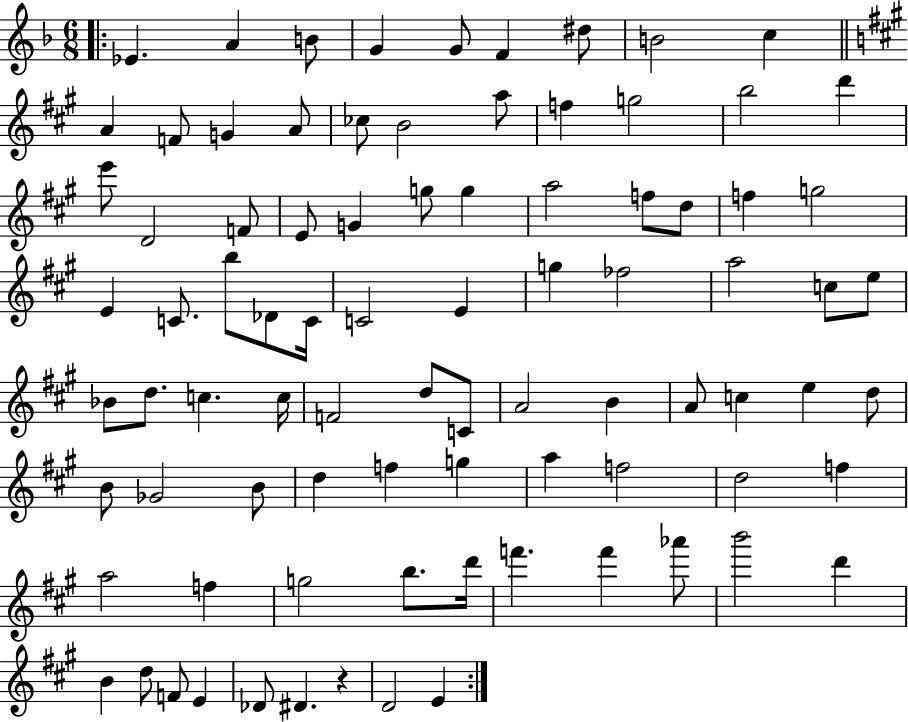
Eb4/q. A4/q B4/e G4/q G4/e F4/q D#5/e B4/h C5/q A4/q F4/e G4/q A4/e Cb5/e B4/h A5/e F5/q G5/h B5/h D6/q E6/e D4/h F4/e E4/e G4/q G5/e G5/q A5/h F5/e D5/e F5/q G5/h E4/q C4/e. B5/e Db4/e C4/s C4/h E4/q G5/q Fb5/h A5/h C5/e E5/e Bb4/e D5/e. C5/q. C5/s F4/h D5/e C4/e A4/h B4/q A4/e C5/q E5/q D5/e B4/e Gb4/h B4/e D5/q F5/q G5/q A5/q F5/h D5/h F5/q A5/h F5/q G5/h B5/e. D6/s F6/q. F6/q Ab6/e B6/h D6/q B4/q D5/e F4/e E4/q Db4/e D#4/q. R/q D4/h E4/q